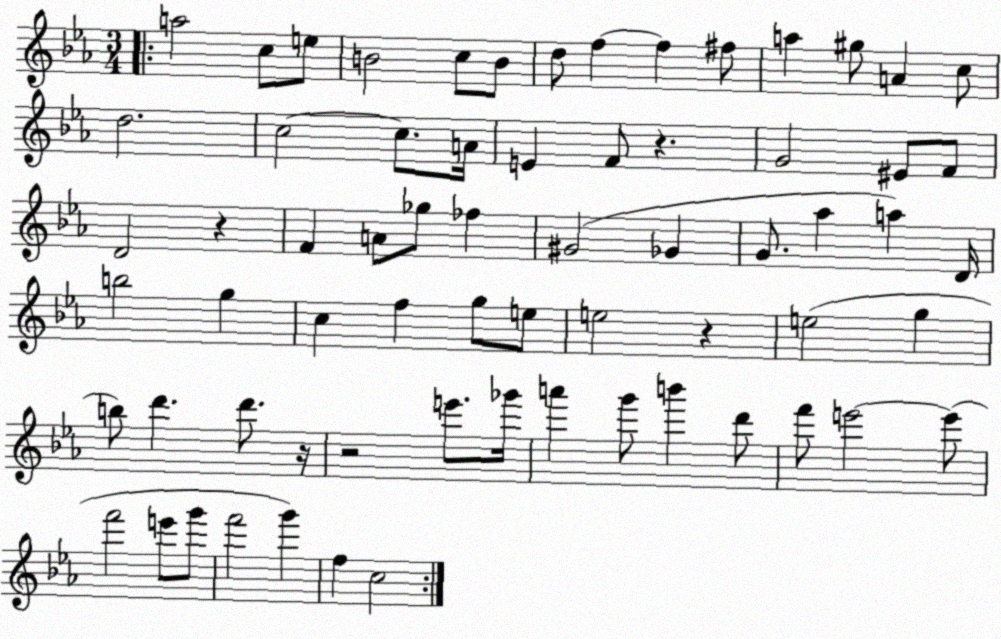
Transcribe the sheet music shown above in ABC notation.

X:1
T:
M:3/4
L:1/8
K:Eb
|: =a4 c =e | =B4 c =B | d f2- f2 ^f | =a2 ^g =A2 c |
d6 | c4- c3/2 =A/2 | =E2 F z3 | G4 ^E F |
D4 z2 | F2 =A _g _f2 | (^G4 _G2 | G3/2 a2 =a2) D/2 |
=b4 g2 | c2 f2 g =e | =e4 z2 | (=e4 g2 |
=b) d'3 d'3/2 z/2 | z4 =e'3/2 _g'/2 | =a'2 g' =b'2 d' | f' =e'4- (=e' |
f'4 =e' g' | f'4 g'2) | f2 c4 :|